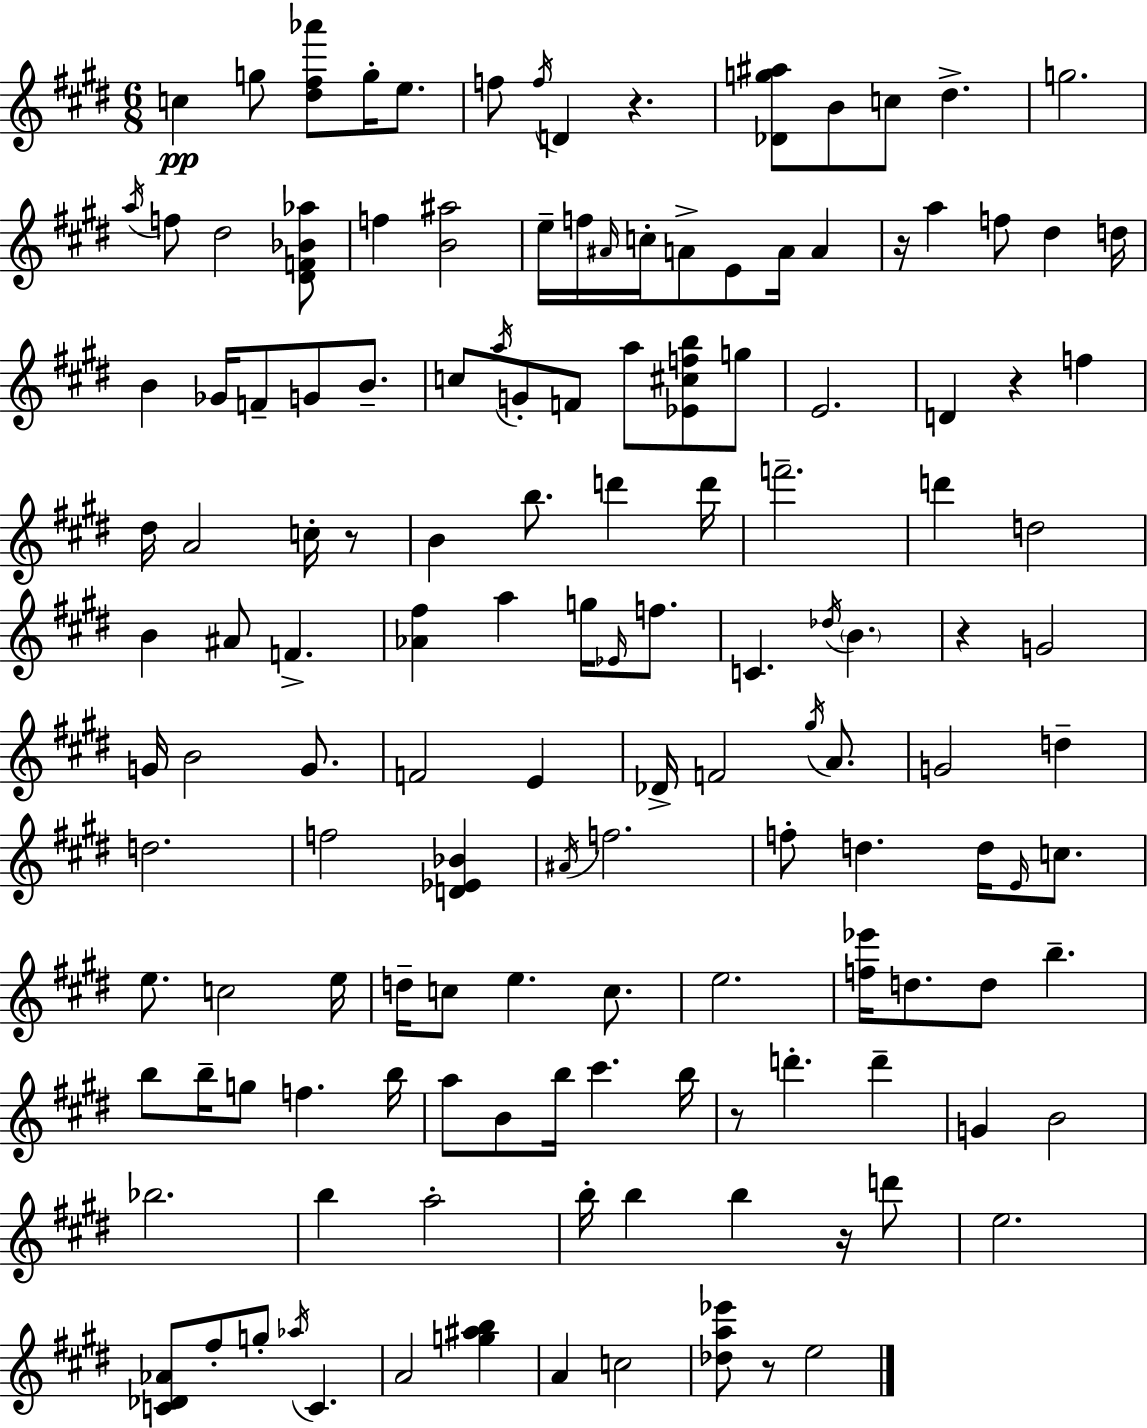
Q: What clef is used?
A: treble